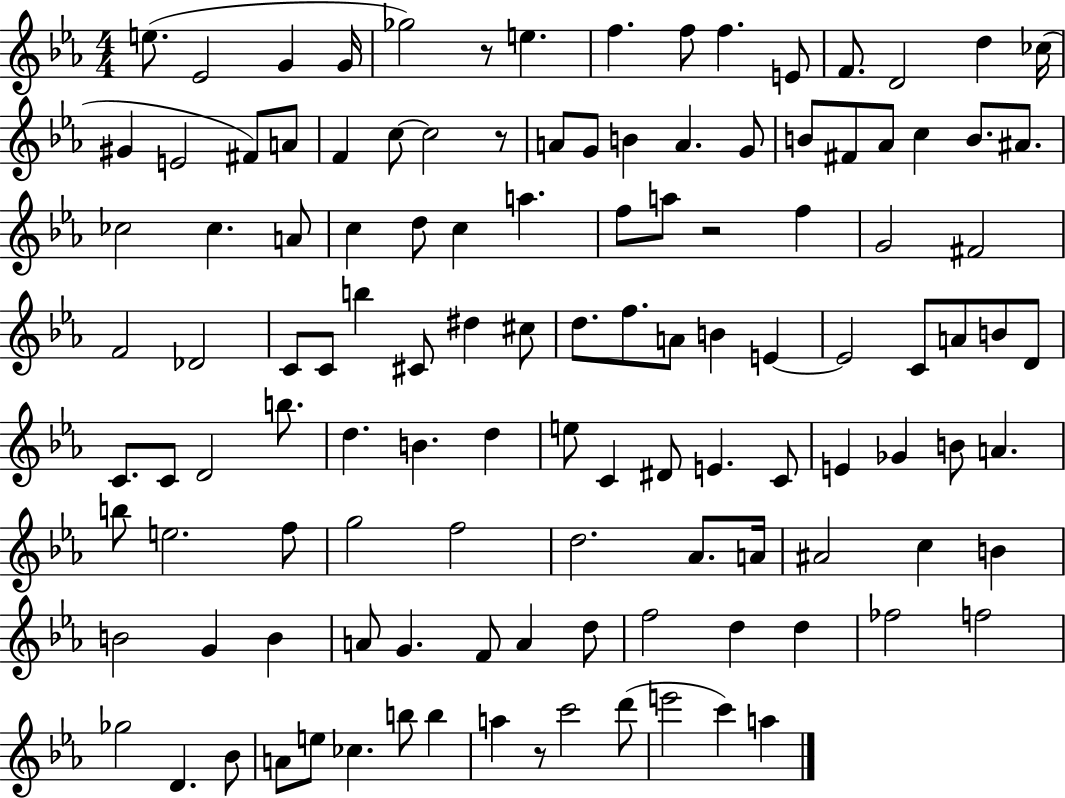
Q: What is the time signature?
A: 4/4